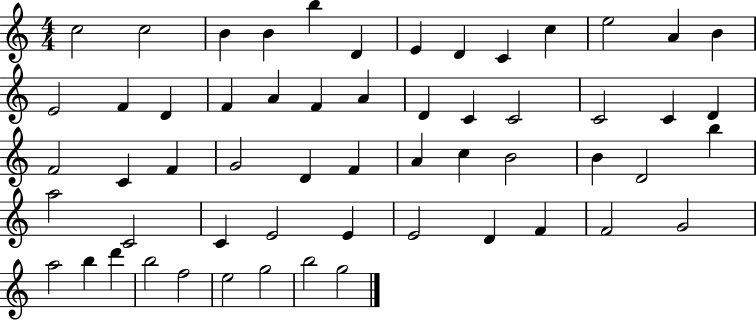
C5/h C5/h B4/q B4/q B5/q D4/q E4/q D4/q C4/q C5/q E5/h A4/q B4/q E4/h F4/q D4/q F4/q A4/q F4/q A4/q D4/q C4/q C4/h C4/h C4/q D4/q F4/h C4/q F4/q G4/h D4/q F4/q A4/q C5/q B4/h B4/q D4/h B5/q A5/h C4/h C4/q E4/h E4/q E4/h D4/q F4/q F4/h G4/h A5/h B5/q D6/q B5/h F5/h E5/h G5/h B5/h G5/h